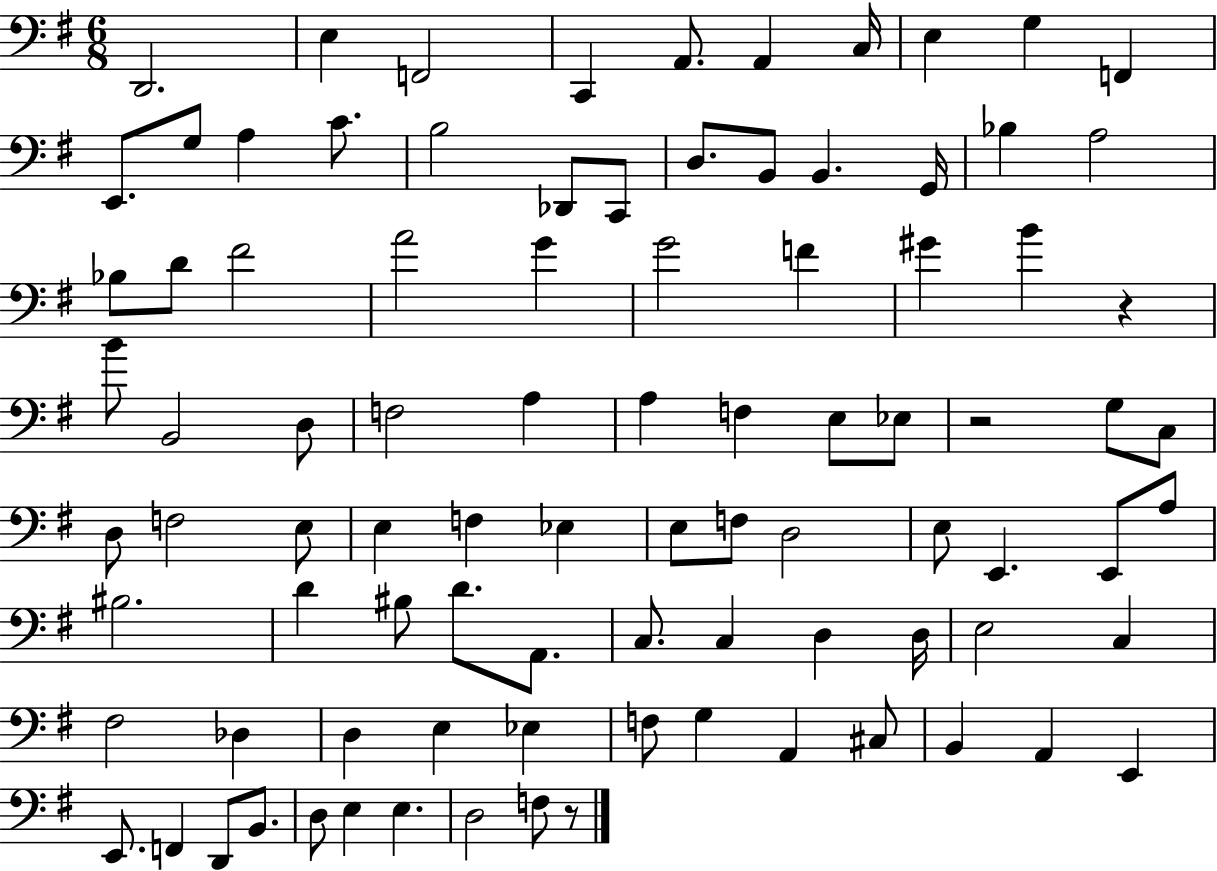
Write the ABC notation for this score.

X:1
T:
M:6/8
L:1/8
K:G clef=bass
D,,6 | E,2 =F,,4 | C,,2 A,,3/2 A,,2 C,/2 | E,2 G,2 =F,,2 |
E,,3/2 G, A,2 C3/2 | B,4 _D,, C,, | D,3/2 B,, B,,3 G,,/2 | _B,2 A,4 |
_B, D F4 | A4 G2 | G4 =F2 | ^G2 B2 z2 |
B B,,4 D, | =F,4 A,2 | A,2 =F,2 E, _E, | z4 G, C, |
D, =F,4 E, | E,2 =F,2 _E,2 | E, =F, D,4 | E, E,,3 E,, A, |
^B,6 | D2 ^B, D3/2 A,,3/2 | C,3/2 C,2 D,2 D,/2 | E,4 C,2 |
F,4 _D,2 | D,2 E,2 _E,2 | =F, G,2 A,,2 ^C, | B,,2 A,,2 E,,2 |
E,,3/2 =F,,2 D,, B,,3/2 | D, E,2 E,3 | D,4 =F, z |]